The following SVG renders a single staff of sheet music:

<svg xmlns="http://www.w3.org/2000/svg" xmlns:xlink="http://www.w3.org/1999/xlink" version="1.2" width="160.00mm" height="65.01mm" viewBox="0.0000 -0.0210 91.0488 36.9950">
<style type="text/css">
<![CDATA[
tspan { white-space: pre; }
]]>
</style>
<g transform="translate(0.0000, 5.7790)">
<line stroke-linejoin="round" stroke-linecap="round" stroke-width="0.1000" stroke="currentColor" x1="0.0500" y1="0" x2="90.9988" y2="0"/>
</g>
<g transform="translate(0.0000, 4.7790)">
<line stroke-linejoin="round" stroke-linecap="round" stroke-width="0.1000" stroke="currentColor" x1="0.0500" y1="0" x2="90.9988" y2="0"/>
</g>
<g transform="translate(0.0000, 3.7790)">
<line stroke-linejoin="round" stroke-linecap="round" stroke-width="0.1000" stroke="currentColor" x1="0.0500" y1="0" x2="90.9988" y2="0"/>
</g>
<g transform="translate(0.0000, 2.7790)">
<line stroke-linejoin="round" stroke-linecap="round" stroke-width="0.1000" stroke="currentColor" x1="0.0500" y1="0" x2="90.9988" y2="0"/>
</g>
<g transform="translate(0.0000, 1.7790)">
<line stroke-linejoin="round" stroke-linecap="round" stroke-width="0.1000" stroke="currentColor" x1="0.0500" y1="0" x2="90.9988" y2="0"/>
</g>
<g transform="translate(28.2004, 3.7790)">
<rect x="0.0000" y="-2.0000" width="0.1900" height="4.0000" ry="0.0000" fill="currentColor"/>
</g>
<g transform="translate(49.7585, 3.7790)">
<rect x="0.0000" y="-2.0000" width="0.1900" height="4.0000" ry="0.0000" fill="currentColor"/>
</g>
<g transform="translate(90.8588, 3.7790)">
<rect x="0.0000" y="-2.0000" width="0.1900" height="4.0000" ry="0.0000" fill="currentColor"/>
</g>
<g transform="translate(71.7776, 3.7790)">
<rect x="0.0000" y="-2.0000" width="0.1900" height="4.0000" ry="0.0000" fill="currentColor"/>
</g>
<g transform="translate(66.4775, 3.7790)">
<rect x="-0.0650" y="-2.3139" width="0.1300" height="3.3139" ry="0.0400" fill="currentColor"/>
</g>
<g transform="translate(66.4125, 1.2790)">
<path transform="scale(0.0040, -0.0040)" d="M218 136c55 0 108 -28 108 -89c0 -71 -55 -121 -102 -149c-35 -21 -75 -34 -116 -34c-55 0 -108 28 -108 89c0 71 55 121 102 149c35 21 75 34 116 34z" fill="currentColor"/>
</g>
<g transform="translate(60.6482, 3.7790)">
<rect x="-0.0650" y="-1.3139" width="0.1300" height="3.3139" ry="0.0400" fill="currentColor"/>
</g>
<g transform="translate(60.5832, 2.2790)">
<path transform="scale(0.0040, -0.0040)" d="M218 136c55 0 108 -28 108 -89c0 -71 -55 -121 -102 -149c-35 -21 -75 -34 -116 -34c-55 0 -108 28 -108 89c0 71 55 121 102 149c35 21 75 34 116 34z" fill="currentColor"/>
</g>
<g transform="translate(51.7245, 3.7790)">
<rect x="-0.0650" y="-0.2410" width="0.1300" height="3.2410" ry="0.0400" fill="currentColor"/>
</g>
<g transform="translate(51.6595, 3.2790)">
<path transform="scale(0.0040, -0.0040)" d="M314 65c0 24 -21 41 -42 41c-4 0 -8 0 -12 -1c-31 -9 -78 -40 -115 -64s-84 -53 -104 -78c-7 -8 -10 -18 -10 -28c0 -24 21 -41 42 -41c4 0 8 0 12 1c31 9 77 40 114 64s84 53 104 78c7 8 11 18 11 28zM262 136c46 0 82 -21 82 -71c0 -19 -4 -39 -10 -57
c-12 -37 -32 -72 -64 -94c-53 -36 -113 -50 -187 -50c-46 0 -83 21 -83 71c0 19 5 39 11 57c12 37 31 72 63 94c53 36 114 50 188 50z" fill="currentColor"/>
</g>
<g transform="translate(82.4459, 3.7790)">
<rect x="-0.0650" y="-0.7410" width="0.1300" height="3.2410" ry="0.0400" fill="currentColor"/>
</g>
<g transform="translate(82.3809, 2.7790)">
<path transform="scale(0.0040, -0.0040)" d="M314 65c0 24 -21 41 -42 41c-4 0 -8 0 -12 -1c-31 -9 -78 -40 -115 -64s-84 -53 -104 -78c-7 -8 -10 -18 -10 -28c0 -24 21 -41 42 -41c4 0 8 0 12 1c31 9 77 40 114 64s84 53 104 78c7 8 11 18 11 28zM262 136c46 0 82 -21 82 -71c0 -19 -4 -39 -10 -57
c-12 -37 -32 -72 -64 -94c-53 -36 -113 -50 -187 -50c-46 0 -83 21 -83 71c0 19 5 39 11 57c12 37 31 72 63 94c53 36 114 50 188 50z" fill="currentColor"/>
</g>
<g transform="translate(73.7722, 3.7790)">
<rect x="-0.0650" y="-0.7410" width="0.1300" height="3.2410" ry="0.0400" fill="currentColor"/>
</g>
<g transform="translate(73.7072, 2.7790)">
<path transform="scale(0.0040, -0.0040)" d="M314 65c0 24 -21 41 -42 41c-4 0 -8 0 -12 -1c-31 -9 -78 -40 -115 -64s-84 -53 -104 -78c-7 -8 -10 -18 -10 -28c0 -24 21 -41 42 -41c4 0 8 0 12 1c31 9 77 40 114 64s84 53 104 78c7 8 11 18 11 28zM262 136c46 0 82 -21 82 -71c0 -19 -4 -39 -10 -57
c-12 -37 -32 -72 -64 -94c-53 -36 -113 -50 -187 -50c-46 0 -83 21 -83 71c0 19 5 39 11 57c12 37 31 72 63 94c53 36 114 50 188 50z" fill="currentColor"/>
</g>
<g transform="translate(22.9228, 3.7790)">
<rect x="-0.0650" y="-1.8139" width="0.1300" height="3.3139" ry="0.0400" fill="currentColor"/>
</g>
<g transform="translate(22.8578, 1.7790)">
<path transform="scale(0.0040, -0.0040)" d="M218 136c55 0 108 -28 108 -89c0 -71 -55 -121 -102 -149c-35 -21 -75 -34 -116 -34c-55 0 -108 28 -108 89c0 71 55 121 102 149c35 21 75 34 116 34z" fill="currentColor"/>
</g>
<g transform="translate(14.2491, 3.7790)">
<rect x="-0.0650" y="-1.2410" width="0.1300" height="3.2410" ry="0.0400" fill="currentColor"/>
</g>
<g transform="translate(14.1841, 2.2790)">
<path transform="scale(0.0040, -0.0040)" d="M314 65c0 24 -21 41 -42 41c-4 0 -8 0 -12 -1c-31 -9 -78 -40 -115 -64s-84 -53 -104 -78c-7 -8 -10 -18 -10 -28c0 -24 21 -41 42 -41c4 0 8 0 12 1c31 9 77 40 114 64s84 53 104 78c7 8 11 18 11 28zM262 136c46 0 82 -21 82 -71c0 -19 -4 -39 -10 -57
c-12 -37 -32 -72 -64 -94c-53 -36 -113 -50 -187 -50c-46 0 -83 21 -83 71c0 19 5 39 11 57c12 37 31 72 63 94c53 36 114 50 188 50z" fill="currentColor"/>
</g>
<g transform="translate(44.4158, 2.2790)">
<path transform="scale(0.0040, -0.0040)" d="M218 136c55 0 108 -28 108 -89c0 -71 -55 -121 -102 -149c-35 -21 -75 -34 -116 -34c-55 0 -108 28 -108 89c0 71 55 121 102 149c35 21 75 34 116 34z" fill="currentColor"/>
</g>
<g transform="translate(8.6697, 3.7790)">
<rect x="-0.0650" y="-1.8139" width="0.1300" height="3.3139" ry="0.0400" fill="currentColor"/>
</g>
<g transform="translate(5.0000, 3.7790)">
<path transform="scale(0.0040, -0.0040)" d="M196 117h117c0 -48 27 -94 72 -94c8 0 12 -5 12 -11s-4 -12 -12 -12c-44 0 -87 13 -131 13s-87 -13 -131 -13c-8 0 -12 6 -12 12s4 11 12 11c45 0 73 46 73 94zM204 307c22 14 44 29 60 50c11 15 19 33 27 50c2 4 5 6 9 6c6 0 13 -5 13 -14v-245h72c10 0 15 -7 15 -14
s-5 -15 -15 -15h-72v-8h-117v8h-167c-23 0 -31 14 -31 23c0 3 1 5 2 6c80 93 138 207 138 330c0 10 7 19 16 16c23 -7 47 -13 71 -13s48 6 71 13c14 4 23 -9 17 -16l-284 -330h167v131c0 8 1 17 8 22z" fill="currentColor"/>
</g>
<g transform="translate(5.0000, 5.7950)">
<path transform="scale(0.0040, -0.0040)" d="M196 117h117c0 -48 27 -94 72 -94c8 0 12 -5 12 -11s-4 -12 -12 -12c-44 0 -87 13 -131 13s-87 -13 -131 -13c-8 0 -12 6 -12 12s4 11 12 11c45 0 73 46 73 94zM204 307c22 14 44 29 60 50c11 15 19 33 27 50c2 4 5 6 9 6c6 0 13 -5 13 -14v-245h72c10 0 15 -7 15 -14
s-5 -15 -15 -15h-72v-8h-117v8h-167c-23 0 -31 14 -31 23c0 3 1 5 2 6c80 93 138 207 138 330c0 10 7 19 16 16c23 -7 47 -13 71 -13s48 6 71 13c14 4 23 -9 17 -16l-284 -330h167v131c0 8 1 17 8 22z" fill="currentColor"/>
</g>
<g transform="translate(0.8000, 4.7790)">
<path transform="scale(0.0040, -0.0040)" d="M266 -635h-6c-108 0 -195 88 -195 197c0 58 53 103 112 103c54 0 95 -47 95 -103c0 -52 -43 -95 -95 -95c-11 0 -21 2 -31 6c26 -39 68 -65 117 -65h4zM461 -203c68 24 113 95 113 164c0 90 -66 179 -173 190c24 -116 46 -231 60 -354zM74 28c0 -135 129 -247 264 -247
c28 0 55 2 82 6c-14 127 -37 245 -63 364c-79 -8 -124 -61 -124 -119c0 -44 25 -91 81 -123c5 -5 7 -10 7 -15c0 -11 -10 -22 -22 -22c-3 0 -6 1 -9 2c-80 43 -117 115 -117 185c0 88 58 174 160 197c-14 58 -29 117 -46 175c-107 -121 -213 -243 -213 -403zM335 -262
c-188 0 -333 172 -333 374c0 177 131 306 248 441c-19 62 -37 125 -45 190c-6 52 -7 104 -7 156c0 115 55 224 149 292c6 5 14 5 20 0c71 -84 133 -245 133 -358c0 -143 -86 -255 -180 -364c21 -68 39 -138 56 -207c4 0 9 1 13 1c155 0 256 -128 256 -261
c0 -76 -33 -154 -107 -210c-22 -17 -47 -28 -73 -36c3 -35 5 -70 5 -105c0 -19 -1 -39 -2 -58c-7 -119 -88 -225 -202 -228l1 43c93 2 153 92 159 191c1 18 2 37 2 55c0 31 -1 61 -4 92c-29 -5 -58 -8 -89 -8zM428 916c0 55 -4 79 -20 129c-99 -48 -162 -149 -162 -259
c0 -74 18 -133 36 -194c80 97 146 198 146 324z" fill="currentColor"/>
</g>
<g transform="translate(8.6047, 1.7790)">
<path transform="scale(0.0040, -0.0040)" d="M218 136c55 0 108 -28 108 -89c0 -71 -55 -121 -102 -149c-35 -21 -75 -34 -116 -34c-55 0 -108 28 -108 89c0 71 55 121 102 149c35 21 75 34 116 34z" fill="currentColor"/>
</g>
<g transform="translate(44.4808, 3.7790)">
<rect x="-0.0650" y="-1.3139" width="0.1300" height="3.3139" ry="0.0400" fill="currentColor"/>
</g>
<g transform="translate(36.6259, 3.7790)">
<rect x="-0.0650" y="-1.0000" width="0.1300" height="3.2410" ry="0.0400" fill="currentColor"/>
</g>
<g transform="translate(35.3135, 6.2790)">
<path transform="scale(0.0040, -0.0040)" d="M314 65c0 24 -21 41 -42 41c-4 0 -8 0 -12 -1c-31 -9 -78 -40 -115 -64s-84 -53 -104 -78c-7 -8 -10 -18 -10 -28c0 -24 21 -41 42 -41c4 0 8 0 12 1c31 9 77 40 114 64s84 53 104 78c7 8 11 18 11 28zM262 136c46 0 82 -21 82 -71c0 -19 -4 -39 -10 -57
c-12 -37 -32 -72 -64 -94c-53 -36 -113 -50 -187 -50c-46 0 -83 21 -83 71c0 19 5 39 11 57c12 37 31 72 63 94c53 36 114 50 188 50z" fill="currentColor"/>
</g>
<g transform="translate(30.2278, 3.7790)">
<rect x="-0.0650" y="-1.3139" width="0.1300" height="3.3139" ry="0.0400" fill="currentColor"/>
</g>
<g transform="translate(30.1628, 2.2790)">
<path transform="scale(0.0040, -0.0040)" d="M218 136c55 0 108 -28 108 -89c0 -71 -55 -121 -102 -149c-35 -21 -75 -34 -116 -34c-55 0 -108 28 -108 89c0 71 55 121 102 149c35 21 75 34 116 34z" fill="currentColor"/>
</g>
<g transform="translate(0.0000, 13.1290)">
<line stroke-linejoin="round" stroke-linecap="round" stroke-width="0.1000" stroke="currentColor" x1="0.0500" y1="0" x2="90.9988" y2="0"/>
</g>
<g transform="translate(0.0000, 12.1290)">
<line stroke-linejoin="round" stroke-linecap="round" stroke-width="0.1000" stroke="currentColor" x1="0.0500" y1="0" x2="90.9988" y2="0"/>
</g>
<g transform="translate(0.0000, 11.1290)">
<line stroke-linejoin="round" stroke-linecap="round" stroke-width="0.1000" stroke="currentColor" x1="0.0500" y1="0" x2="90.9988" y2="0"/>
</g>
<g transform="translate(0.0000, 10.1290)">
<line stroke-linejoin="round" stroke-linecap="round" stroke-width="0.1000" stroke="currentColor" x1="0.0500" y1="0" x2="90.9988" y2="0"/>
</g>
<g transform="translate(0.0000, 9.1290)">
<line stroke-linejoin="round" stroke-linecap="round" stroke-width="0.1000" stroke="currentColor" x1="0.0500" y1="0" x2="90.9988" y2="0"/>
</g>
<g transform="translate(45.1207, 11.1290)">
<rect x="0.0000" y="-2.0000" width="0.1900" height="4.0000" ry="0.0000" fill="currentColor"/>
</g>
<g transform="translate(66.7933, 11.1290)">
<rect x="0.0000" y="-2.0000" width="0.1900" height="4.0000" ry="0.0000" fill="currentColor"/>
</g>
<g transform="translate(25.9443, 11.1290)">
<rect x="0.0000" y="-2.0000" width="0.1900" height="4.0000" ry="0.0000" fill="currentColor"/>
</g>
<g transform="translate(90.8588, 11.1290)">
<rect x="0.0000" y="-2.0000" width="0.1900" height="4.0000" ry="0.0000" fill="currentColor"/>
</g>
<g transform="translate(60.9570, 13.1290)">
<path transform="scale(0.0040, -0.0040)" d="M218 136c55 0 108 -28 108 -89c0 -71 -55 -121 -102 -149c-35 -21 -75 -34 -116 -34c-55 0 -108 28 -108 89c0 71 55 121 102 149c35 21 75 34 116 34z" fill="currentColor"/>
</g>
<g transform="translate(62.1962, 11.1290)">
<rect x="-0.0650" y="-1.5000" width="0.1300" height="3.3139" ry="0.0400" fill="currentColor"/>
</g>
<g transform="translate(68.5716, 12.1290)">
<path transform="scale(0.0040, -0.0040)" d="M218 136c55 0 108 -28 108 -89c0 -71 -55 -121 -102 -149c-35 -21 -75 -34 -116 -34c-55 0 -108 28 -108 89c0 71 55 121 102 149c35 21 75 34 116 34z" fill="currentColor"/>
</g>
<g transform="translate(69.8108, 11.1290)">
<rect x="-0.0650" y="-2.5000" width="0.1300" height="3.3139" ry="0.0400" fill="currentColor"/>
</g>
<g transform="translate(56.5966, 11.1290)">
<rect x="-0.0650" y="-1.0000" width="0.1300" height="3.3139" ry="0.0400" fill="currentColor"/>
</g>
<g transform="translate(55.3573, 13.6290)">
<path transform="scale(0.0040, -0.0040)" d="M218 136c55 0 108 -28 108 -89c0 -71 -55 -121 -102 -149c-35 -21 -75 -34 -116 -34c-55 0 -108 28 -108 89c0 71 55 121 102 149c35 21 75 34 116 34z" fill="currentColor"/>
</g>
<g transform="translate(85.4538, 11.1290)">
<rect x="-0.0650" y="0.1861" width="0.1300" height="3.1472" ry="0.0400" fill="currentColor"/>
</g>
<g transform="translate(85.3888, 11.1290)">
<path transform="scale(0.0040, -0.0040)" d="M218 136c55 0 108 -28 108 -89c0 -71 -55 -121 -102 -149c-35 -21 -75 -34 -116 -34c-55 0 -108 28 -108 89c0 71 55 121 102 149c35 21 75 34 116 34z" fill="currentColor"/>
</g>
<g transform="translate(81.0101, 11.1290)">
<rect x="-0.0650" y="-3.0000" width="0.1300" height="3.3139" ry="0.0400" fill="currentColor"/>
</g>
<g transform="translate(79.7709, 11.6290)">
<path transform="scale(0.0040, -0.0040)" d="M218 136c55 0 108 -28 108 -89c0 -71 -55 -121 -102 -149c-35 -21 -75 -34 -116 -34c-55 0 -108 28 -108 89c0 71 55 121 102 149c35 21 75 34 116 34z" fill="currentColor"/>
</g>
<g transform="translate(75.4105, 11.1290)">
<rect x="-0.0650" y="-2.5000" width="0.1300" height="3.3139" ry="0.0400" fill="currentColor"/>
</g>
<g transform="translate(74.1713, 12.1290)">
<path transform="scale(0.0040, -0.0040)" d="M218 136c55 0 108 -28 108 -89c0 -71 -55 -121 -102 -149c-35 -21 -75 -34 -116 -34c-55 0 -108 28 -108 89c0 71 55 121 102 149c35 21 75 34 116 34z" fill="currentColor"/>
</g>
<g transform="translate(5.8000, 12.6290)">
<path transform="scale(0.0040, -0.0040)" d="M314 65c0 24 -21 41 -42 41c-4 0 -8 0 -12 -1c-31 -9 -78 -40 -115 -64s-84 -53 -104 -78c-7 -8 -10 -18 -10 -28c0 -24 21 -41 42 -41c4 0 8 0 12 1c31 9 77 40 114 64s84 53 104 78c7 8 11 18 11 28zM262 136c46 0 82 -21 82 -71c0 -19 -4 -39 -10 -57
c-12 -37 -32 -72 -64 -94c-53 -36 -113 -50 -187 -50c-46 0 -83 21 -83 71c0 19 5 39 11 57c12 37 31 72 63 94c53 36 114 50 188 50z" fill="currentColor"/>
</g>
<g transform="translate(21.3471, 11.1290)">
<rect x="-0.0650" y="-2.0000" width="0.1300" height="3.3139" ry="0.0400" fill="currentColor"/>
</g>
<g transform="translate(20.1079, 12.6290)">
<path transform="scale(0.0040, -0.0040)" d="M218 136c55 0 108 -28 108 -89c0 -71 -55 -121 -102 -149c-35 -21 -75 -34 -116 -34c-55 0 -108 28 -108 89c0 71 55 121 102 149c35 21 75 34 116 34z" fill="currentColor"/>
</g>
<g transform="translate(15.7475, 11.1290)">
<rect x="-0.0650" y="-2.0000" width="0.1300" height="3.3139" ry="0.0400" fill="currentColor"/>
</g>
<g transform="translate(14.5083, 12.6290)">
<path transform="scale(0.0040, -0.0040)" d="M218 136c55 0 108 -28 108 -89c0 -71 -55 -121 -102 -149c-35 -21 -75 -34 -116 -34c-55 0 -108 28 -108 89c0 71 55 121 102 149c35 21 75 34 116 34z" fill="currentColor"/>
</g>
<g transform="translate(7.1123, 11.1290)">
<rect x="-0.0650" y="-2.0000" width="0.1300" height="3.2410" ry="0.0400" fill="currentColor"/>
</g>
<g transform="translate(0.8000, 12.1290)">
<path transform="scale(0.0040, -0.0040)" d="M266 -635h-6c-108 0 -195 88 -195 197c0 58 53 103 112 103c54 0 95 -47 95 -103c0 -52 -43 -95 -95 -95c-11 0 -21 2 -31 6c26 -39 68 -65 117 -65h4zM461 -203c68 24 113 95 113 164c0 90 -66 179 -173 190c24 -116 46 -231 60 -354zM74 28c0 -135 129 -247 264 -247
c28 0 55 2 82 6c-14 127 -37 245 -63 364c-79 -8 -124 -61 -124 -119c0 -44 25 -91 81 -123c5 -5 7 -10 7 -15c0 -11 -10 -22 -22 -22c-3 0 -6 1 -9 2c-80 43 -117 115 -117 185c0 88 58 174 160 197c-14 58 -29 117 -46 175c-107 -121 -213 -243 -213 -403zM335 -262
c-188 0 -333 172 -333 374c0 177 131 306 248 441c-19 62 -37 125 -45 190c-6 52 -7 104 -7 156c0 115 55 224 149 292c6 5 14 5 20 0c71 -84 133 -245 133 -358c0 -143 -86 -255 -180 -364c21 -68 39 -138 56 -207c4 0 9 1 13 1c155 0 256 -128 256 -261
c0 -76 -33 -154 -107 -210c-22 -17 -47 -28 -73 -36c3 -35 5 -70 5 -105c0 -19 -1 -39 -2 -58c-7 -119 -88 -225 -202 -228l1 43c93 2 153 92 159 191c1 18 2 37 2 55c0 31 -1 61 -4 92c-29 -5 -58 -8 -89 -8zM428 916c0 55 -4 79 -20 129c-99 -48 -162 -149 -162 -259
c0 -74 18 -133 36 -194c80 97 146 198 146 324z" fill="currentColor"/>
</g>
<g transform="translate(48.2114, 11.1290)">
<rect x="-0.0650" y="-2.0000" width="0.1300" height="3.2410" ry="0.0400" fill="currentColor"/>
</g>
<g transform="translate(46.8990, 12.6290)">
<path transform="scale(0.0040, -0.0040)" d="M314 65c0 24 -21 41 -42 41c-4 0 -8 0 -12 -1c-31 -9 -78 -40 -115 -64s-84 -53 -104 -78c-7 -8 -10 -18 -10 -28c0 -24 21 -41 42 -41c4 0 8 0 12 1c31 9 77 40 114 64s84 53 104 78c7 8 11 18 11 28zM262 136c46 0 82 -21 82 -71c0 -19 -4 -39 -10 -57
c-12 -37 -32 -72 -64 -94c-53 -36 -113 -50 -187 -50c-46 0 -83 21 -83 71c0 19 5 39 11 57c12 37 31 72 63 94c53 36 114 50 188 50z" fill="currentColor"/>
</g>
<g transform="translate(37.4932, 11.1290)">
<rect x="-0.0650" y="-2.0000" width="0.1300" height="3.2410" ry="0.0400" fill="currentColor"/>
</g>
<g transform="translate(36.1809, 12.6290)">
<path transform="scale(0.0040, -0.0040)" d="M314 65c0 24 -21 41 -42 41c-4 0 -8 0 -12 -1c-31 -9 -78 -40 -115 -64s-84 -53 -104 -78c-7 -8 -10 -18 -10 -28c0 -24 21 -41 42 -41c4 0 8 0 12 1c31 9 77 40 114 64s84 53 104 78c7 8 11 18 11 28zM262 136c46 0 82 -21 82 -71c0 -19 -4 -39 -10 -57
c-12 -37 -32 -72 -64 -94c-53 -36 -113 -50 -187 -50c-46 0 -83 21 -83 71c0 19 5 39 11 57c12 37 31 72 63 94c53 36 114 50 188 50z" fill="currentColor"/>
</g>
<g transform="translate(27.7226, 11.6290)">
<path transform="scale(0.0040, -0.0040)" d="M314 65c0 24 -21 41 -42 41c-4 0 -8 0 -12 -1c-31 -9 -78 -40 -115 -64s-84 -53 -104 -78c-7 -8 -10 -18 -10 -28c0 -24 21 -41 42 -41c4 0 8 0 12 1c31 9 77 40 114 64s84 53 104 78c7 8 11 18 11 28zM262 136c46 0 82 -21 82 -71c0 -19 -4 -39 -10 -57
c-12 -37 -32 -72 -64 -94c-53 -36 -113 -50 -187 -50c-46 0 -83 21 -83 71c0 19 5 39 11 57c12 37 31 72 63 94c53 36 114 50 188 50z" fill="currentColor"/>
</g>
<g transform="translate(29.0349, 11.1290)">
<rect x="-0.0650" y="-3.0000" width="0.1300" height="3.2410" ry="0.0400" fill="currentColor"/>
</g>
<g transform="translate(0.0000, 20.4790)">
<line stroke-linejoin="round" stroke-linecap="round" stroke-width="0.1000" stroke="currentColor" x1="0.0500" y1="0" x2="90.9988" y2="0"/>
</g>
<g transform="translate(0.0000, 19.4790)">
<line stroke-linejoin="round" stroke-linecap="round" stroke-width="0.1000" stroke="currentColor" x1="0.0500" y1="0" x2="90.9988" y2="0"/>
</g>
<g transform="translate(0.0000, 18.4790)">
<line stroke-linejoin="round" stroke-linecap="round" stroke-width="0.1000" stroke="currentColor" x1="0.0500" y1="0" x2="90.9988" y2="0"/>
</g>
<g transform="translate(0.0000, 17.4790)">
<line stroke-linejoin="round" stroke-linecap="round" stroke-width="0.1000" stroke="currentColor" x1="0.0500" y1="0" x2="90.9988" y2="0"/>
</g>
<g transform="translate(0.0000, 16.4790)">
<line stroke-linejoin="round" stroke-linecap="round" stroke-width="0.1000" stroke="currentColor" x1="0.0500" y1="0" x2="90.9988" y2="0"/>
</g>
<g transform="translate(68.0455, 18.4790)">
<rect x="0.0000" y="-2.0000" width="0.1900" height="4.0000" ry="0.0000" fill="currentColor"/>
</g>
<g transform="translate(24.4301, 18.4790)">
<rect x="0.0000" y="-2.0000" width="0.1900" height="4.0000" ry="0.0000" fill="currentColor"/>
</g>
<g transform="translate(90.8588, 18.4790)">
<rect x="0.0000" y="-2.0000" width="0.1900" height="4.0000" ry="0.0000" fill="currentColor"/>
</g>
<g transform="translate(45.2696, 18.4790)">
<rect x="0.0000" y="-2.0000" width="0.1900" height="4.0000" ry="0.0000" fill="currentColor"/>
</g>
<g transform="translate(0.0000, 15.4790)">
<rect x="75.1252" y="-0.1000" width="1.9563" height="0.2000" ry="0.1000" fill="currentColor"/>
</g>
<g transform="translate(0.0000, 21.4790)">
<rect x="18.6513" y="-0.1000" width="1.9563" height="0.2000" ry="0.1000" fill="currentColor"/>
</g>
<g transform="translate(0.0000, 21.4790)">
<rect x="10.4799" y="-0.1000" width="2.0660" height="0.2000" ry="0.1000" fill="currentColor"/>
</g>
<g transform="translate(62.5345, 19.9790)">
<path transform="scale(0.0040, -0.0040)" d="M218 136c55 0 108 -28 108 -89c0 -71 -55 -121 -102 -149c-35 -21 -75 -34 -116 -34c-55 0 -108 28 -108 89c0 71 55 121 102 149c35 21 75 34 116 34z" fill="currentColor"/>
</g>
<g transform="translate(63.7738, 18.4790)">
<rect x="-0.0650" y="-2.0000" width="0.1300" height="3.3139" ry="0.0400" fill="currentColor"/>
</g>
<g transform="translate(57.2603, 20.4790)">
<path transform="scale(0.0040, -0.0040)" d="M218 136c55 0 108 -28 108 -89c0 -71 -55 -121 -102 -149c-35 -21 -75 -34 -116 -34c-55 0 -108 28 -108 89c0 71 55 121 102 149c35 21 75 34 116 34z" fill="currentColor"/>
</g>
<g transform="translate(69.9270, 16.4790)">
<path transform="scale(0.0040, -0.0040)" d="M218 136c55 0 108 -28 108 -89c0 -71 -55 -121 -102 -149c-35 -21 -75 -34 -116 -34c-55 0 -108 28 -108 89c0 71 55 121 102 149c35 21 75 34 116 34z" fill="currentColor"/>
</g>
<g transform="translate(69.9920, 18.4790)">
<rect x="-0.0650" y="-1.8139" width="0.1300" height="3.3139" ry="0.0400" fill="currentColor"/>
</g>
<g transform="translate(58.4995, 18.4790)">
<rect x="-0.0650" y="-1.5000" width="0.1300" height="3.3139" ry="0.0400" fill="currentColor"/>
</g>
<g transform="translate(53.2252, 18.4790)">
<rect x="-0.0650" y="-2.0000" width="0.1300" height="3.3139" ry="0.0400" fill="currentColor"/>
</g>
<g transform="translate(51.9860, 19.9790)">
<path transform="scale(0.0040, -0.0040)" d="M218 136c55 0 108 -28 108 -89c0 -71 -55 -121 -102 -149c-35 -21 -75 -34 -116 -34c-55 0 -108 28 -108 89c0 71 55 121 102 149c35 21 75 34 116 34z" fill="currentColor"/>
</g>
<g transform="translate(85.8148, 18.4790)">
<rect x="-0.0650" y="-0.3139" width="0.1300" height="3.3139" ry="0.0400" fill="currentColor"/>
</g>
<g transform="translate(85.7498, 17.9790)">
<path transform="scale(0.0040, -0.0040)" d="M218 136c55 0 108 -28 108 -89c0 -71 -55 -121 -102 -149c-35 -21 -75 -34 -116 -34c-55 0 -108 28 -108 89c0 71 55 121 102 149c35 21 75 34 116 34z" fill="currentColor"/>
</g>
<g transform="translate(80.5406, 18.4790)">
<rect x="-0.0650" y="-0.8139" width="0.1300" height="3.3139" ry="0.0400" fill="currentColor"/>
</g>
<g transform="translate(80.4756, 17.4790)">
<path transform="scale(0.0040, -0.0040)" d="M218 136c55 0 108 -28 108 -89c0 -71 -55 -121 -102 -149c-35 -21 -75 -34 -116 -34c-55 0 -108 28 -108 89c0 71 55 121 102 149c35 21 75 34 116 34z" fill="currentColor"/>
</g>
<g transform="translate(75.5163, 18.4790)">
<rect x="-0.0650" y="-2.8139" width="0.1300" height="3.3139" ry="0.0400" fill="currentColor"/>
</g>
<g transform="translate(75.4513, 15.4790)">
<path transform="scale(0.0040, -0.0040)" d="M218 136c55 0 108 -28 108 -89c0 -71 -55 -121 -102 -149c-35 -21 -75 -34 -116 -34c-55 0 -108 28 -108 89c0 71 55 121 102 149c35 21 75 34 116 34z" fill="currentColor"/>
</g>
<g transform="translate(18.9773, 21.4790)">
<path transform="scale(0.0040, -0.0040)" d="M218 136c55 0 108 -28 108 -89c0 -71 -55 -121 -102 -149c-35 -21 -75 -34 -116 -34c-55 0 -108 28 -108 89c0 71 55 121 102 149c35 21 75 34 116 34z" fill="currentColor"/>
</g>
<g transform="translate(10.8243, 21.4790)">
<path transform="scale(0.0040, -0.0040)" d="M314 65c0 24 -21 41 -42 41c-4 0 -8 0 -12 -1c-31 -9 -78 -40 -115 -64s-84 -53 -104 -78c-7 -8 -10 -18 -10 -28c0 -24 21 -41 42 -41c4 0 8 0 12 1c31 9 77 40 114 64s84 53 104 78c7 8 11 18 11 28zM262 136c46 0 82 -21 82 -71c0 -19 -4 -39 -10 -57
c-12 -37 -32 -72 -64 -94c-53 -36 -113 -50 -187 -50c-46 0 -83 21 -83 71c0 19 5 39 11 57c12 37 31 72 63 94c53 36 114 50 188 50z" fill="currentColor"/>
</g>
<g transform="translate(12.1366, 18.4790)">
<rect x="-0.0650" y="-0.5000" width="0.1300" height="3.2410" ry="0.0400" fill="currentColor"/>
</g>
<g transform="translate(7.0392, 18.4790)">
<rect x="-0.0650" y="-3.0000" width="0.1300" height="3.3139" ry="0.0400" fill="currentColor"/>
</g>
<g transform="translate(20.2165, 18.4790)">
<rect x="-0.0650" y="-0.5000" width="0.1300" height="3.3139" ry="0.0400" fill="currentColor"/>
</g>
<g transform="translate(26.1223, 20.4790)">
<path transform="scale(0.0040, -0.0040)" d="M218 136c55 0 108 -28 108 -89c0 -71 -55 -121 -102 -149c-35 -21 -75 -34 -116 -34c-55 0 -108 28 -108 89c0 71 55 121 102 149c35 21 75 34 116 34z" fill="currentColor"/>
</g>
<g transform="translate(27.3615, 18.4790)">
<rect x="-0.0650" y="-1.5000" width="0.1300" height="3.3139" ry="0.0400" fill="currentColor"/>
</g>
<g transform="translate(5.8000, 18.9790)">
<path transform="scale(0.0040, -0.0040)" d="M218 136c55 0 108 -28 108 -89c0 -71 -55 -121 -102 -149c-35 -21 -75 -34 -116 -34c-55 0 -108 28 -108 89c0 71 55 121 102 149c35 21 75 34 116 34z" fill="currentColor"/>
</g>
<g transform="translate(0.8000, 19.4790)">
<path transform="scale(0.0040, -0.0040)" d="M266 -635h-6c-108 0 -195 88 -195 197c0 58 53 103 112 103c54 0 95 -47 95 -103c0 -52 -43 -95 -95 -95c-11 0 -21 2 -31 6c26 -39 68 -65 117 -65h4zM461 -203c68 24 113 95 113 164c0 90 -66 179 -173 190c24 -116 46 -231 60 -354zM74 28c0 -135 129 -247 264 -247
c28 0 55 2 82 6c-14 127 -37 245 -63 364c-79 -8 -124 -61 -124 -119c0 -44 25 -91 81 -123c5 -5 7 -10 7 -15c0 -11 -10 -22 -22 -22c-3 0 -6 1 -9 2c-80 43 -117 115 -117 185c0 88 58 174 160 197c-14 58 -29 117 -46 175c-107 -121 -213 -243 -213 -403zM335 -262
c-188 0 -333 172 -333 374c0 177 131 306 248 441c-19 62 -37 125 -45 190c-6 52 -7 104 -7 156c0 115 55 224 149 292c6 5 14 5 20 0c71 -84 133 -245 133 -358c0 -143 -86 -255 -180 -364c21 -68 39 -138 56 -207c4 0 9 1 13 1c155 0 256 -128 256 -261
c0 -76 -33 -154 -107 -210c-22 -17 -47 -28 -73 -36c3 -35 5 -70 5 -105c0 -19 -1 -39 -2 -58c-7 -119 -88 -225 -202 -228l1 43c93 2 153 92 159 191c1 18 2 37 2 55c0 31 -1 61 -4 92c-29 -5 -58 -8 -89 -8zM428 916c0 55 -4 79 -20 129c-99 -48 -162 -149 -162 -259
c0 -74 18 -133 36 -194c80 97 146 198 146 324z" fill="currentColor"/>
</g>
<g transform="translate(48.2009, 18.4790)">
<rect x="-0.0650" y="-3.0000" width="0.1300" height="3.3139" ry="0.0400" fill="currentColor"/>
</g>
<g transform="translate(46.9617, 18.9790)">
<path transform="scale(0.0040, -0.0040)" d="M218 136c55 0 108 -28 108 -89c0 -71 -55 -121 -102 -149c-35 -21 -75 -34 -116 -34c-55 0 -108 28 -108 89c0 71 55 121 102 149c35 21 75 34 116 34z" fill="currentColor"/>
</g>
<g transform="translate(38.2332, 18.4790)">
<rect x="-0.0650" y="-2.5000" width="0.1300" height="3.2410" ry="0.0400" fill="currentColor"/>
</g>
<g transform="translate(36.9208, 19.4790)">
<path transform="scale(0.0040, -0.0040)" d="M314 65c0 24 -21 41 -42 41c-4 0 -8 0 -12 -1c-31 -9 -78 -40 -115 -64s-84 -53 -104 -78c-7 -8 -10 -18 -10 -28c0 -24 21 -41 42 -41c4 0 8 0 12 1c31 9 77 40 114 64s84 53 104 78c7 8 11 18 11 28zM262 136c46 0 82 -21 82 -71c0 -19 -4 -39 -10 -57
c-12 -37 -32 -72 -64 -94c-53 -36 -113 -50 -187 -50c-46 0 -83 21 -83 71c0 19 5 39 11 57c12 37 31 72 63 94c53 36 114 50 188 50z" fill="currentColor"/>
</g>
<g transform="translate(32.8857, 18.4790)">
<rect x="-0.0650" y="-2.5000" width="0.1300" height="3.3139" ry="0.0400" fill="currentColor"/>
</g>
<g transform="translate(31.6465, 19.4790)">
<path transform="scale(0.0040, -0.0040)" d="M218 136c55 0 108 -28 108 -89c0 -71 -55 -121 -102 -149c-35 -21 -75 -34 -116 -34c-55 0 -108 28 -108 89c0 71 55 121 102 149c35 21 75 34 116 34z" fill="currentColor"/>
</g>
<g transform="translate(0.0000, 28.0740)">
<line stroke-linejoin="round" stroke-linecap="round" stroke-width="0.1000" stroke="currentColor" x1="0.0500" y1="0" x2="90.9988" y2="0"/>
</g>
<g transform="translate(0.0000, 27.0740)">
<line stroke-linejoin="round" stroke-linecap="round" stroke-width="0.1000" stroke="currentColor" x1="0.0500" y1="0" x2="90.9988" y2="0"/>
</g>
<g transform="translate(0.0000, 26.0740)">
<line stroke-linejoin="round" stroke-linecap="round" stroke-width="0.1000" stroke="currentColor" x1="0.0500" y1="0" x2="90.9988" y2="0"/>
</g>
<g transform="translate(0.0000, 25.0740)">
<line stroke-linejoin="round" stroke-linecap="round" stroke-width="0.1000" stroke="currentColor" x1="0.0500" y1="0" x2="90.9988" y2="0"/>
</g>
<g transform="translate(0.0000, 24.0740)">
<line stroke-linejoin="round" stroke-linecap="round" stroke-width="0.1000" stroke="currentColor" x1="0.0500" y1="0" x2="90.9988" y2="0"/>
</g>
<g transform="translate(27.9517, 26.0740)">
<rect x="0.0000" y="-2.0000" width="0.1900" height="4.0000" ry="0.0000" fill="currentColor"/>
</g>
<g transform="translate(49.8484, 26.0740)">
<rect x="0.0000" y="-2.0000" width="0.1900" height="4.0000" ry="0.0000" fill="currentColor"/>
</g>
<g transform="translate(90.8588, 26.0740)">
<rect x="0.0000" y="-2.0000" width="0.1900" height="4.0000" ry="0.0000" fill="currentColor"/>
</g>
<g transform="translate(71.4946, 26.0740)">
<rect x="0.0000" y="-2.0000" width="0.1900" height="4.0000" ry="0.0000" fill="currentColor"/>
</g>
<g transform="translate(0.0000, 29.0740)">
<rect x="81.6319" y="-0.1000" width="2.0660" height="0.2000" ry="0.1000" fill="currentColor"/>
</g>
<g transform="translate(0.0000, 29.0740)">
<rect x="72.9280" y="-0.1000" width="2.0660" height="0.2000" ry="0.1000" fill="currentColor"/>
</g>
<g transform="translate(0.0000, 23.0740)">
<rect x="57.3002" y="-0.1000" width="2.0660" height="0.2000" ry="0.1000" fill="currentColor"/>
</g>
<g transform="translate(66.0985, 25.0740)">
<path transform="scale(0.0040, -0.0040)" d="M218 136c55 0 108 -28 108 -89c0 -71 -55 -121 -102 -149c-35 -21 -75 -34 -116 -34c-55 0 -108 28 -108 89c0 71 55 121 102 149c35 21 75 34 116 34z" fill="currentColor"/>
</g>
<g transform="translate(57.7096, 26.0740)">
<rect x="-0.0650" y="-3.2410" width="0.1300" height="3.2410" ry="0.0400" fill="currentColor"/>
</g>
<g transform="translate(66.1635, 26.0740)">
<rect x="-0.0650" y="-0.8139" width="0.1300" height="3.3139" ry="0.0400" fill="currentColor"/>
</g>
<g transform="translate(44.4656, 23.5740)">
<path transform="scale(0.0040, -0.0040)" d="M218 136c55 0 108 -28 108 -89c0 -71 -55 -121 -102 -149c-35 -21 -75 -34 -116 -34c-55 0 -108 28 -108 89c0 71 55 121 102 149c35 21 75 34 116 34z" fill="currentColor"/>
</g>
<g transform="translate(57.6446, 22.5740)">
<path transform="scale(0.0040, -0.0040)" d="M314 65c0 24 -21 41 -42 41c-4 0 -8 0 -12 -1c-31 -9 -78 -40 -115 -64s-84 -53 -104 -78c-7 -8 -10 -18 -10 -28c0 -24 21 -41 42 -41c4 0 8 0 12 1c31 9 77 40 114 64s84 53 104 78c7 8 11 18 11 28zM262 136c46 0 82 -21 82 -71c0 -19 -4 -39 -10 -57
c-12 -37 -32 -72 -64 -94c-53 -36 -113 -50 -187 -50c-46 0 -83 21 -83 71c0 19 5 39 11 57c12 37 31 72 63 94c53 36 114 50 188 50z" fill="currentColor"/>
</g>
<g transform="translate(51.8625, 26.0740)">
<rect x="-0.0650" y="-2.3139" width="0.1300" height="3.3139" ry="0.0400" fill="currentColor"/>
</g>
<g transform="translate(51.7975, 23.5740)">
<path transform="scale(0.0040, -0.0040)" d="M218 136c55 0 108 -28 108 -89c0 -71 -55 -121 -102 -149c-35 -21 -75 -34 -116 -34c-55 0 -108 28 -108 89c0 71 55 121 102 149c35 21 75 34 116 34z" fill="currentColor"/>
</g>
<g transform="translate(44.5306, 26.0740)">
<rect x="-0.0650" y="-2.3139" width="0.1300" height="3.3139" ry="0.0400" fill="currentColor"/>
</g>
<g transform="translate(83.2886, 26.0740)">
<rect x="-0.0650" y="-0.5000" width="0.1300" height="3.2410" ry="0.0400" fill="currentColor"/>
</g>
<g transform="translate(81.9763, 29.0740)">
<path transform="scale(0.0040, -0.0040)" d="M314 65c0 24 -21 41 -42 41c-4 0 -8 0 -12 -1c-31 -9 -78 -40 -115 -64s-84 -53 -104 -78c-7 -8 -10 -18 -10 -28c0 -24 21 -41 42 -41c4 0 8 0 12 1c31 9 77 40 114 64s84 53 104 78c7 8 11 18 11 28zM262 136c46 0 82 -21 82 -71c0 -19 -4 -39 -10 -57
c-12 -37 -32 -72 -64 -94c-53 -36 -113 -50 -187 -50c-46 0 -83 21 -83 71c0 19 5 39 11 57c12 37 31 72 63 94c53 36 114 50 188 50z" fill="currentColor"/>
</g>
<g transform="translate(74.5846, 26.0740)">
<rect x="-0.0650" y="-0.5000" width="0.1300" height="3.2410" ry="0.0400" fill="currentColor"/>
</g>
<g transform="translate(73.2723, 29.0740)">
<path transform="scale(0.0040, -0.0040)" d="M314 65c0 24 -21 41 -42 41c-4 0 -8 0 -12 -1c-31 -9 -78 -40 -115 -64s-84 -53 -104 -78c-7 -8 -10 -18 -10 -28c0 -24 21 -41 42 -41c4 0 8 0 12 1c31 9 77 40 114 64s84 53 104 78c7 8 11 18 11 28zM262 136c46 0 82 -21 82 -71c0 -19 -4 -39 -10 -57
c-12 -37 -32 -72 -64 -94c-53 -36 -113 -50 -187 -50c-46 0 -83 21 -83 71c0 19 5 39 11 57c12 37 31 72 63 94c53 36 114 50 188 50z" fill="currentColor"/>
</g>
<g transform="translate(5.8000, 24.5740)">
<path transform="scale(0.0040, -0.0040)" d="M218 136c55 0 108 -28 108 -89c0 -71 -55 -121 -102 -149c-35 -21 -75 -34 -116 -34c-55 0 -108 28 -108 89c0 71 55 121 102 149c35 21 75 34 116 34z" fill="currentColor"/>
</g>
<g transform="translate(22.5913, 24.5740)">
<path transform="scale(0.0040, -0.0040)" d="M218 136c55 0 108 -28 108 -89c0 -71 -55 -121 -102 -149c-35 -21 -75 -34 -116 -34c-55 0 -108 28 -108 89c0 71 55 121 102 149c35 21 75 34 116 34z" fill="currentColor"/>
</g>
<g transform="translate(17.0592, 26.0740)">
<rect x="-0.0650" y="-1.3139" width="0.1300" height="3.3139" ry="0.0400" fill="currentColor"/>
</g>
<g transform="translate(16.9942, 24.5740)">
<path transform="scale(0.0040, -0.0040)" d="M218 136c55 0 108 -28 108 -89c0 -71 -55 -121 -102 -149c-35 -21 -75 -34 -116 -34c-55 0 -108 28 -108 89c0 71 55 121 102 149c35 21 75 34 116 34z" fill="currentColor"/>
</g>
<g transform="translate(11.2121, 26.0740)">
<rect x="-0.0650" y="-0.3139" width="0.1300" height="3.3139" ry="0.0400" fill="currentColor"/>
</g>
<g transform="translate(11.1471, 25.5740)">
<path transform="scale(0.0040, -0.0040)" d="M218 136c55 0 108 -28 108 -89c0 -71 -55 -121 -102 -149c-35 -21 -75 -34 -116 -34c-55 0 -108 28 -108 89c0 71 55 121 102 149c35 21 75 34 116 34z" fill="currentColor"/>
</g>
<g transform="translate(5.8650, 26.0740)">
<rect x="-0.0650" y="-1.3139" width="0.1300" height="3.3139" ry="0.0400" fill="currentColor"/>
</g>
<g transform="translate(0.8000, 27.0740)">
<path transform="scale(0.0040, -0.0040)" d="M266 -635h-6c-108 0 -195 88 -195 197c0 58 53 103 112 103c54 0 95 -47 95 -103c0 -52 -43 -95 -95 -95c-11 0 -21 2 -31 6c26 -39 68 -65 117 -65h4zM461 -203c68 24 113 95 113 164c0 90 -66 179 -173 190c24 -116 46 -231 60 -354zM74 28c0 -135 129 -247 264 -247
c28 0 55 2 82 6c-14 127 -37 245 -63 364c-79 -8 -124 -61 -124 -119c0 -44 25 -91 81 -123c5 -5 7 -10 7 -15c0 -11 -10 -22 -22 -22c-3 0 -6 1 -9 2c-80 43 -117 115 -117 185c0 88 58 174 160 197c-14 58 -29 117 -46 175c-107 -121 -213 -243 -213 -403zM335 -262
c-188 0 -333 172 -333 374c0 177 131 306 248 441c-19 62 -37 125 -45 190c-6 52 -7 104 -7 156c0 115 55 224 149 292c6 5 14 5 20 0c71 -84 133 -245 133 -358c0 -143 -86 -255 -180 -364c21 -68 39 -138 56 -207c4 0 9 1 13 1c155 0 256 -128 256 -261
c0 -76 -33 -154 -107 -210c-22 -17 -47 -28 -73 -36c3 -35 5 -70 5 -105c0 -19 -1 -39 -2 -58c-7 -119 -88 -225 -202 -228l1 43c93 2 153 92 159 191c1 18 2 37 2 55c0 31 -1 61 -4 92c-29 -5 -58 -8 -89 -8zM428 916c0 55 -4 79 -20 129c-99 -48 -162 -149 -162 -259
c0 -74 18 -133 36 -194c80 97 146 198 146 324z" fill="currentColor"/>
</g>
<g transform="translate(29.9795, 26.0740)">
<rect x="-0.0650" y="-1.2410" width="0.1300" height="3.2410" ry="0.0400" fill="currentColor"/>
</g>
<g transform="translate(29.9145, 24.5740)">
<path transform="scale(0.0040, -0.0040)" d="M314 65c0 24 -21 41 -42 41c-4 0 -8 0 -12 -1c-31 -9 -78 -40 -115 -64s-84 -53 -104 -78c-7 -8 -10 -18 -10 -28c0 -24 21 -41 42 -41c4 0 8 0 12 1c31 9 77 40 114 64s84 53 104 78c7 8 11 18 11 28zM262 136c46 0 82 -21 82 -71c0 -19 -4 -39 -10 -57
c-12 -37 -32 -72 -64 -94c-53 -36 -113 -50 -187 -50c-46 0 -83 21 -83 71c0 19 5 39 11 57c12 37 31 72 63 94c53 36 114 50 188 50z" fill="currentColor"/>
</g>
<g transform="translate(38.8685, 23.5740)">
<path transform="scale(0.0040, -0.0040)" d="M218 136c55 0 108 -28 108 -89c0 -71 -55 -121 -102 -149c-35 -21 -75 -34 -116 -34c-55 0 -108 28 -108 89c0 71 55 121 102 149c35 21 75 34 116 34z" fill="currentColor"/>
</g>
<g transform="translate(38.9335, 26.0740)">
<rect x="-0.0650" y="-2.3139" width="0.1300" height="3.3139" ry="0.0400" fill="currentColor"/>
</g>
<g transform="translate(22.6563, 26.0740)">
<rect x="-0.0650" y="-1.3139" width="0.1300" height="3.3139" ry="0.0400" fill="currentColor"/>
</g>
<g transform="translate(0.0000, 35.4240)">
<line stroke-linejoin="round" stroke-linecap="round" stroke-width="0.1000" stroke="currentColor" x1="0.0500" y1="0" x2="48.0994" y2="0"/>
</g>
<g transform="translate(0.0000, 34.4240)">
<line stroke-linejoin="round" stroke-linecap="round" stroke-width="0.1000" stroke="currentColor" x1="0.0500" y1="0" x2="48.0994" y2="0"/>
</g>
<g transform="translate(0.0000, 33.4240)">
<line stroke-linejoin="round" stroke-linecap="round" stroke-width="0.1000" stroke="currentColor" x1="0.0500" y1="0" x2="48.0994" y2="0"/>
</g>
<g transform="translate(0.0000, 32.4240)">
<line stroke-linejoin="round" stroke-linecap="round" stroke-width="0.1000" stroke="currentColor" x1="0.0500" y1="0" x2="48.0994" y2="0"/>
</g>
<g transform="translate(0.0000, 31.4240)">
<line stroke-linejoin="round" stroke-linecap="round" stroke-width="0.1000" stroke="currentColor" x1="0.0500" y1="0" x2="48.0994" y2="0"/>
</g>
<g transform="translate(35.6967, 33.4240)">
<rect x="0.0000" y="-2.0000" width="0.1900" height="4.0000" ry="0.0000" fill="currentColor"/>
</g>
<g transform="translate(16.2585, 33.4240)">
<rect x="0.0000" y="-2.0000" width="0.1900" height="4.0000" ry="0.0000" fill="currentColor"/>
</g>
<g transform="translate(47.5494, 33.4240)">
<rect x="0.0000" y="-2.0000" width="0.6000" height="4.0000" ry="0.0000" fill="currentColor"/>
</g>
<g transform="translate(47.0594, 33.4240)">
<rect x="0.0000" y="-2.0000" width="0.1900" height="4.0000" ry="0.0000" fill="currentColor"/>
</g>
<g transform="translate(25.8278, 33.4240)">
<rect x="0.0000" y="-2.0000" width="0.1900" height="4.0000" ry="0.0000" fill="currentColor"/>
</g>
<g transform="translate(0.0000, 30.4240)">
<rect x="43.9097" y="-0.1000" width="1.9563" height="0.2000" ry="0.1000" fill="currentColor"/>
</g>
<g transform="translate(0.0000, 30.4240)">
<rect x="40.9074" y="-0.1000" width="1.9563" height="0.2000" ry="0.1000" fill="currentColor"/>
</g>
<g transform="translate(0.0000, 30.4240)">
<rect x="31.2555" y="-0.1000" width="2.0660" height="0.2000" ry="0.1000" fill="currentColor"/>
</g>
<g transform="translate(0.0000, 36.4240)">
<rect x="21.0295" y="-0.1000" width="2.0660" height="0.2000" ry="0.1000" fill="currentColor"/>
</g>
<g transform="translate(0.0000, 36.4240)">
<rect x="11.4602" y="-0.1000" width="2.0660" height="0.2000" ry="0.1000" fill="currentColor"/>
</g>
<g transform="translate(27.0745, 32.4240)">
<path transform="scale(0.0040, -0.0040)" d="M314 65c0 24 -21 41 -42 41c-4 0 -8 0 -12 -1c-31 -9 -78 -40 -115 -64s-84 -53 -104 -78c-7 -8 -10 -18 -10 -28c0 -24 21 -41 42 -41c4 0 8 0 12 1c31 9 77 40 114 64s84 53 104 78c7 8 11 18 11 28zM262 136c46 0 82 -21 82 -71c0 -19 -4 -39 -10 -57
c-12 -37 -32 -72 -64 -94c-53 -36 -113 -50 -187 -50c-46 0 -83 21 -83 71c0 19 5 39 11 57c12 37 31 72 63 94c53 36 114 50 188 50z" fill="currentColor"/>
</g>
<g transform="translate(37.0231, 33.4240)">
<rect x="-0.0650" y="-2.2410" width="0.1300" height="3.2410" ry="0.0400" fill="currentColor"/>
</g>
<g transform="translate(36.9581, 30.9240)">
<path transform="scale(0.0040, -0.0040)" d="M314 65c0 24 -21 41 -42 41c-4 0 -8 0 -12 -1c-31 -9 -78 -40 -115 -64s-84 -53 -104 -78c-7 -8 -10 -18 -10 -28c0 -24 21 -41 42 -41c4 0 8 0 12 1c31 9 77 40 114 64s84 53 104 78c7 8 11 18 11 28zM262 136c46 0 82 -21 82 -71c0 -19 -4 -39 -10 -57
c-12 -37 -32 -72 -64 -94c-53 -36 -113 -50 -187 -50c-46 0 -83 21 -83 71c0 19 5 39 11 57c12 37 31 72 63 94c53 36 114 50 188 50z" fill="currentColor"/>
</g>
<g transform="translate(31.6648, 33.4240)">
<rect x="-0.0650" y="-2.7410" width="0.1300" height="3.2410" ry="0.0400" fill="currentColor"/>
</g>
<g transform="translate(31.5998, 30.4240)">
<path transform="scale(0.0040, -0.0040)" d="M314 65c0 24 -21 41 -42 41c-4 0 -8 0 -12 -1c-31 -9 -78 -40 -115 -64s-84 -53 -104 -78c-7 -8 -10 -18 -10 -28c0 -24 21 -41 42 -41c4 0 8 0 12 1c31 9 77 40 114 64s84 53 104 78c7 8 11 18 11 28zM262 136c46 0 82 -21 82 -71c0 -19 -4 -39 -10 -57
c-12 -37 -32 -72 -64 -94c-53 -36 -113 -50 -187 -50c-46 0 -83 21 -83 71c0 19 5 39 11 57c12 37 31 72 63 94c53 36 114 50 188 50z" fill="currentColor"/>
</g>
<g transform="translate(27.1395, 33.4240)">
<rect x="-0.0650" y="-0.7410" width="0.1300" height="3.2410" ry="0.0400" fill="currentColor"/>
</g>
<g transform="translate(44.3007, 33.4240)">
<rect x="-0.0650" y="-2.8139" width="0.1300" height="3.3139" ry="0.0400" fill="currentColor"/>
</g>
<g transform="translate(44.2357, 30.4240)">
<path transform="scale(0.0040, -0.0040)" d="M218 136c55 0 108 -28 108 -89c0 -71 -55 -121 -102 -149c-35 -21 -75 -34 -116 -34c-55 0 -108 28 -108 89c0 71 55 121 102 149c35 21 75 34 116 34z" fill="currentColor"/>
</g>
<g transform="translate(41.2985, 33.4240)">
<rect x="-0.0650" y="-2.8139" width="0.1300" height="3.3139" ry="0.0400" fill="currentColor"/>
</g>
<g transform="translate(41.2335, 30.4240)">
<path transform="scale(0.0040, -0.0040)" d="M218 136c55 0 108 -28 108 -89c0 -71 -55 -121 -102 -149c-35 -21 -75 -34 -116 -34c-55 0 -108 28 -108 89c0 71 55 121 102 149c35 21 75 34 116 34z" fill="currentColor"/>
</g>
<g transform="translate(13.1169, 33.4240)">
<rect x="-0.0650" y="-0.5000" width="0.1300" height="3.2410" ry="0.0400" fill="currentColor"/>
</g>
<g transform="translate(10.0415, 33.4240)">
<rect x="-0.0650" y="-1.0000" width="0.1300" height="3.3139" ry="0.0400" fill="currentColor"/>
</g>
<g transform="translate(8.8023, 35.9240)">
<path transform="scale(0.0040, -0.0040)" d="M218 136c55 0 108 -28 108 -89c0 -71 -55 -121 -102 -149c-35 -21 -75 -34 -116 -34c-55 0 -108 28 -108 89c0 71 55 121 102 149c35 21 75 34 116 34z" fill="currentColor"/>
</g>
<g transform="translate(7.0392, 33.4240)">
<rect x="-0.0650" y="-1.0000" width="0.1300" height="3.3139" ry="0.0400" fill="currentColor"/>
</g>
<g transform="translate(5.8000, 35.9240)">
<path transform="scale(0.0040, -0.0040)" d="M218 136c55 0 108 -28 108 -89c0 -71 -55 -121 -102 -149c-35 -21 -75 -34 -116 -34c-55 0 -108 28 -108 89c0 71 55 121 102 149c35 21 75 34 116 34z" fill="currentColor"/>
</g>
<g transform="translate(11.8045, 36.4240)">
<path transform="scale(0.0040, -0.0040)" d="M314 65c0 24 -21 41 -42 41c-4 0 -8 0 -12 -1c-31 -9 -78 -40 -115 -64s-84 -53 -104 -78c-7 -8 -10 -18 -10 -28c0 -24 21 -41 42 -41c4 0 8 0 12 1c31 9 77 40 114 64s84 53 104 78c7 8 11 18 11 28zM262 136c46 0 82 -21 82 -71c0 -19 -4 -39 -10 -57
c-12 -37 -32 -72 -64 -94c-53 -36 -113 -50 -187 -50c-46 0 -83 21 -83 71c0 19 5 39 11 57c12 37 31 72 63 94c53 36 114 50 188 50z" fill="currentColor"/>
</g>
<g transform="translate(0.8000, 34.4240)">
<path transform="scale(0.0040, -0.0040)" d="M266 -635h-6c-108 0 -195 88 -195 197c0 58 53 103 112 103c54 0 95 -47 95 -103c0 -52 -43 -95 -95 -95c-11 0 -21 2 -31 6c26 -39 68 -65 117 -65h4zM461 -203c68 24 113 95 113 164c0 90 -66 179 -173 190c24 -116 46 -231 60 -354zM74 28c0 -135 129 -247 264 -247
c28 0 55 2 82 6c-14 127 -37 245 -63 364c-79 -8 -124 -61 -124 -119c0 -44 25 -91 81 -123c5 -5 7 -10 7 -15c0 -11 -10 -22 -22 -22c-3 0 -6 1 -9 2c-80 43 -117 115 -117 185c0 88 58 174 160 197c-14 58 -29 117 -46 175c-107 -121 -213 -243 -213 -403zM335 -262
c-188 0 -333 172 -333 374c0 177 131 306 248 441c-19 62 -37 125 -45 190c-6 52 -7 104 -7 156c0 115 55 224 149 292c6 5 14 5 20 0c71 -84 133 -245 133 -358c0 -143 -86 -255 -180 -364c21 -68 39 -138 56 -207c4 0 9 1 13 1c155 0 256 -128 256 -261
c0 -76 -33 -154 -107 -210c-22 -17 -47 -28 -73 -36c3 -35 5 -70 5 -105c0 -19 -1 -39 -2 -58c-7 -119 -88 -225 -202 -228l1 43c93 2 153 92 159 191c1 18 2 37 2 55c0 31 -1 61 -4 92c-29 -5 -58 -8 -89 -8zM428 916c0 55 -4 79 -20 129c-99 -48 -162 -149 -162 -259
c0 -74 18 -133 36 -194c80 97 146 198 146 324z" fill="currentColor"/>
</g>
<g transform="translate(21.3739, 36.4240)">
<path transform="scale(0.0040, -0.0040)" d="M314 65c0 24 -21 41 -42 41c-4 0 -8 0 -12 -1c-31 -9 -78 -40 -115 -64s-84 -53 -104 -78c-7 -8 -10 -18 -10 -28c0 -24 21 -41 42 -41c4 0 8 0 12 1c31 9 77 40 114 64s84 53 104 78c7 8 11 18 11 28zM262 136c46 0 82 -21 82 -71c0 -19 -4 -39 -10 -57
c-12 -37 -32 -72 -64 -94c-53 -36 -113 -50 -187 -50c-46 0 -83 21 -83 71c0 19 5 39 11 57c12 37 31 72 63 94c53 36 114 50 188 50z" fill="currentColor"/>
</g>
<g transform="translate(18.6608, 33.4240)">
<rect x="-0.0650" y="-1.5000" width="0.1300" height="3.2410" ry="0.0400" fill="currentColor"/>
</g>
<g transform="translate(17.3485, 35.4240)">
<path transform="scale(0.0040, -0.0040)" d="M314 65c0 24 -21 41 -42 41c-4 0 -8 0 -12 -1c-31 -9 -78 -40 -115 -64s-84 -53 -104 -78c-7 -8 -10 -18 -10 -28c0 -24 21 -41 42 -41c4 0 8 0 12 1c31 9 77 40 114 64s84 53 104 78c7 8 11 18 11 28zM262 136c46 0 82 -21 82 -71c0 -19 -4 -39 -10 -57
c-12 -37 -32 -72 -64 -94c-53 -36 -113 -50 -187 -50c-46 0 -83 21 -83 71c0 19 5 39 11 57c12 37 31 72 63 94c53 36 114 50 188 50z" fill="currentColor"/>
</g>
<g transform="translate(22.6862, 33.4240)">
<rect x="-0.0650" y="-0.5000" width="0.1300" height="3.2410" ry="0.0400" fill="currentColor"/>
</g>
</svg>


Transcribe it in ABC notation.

X:1
T:
M:4/4
L:1/8
K:C
f2 e4 f2 | e2 D4 e2 | c4 e2 g2 | d4 d4 |
F4 F2 F2 | A4 F4 | F4 D2 E2 | G2 G2 A2 B2 |
A2 C4 C2 | E2 G2 G4 | A2 F2 E2 F2 | f2 a2 d2 c2 |
e2 c2 e2 e2 | e4 g2 g2 | g2 b4 d2 | C4 C4 |
D2 D2 C4 | E4 C4 | d4 a4 | g4 a2 a2 |]